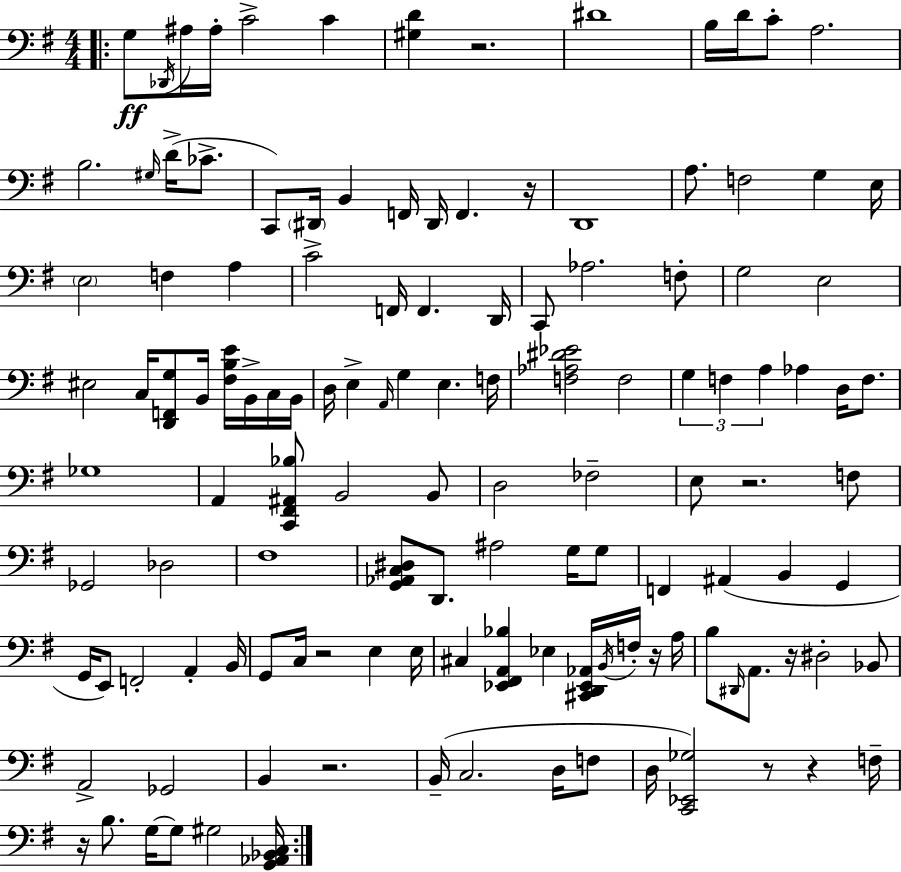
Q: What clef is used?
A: bass